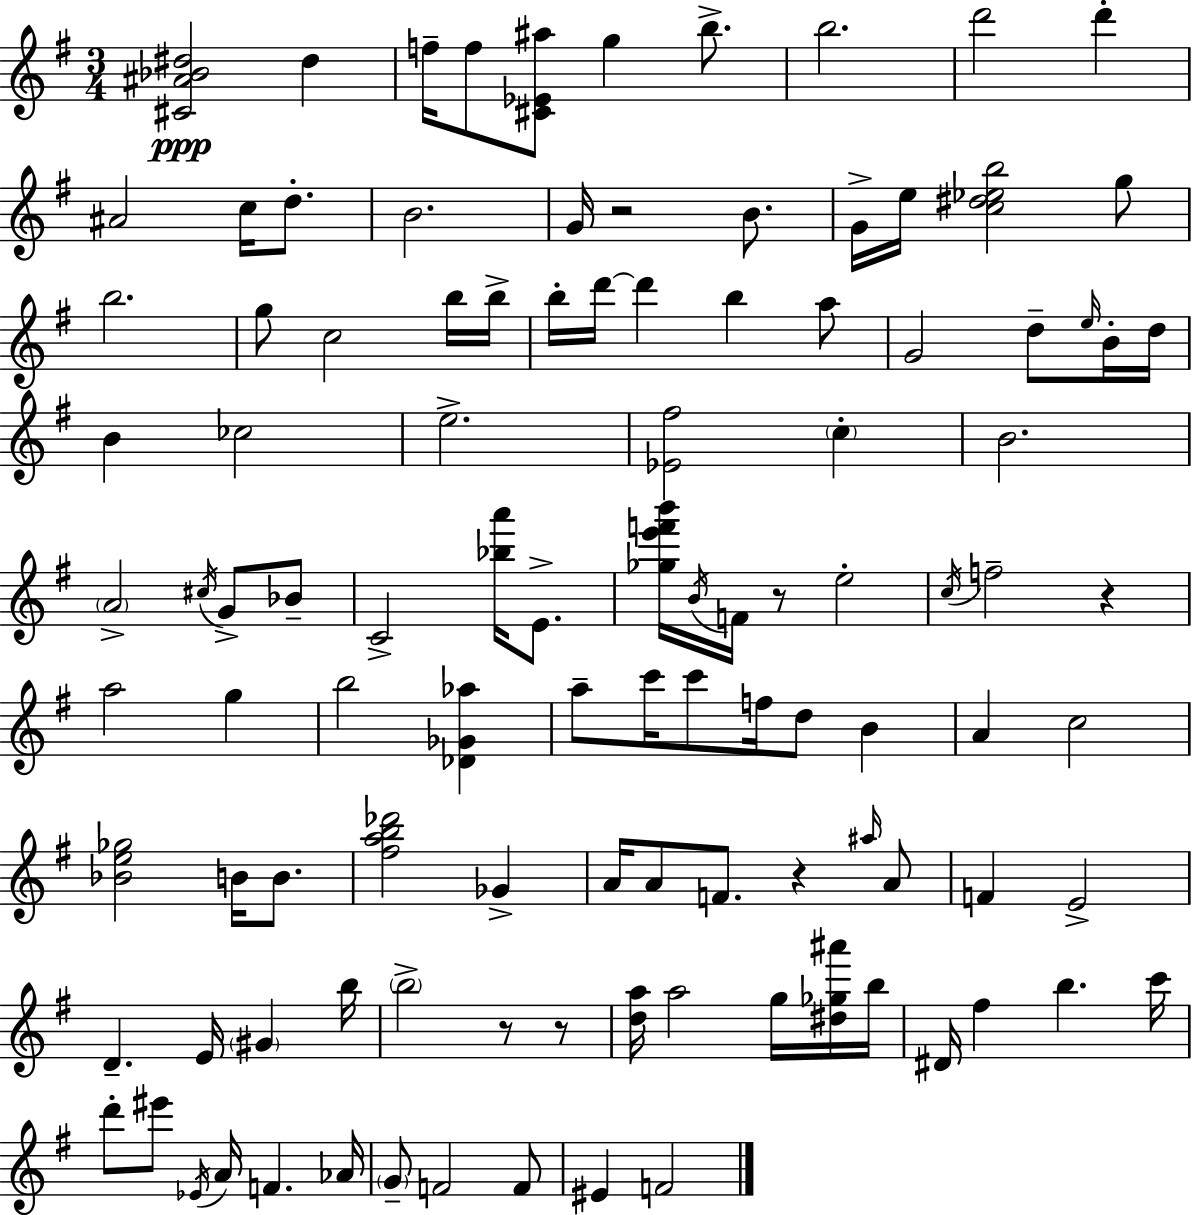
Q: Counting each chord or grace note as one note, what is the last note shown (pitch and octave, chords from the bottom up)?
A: F4